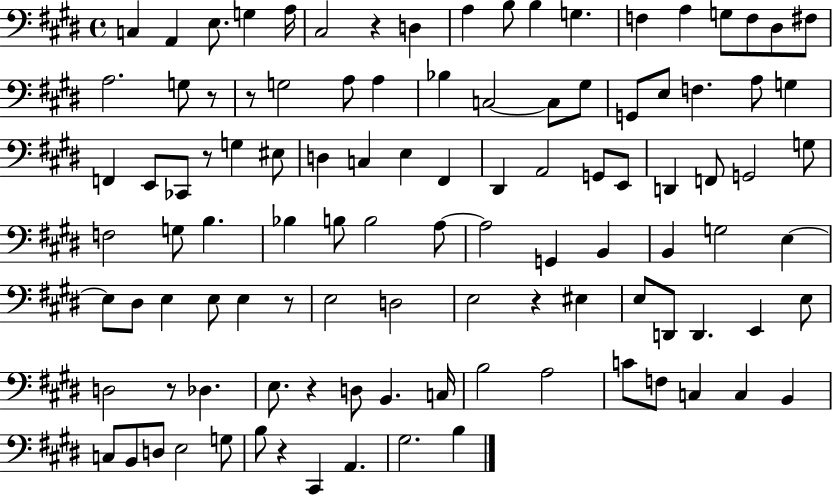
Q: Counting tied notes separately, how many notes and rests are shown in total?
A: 107